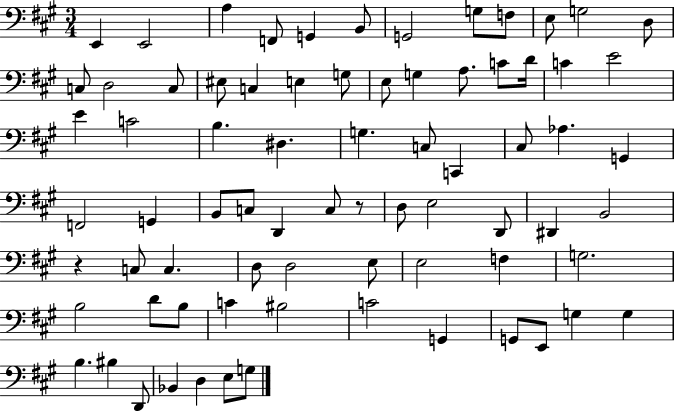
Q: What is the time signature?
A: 3/4